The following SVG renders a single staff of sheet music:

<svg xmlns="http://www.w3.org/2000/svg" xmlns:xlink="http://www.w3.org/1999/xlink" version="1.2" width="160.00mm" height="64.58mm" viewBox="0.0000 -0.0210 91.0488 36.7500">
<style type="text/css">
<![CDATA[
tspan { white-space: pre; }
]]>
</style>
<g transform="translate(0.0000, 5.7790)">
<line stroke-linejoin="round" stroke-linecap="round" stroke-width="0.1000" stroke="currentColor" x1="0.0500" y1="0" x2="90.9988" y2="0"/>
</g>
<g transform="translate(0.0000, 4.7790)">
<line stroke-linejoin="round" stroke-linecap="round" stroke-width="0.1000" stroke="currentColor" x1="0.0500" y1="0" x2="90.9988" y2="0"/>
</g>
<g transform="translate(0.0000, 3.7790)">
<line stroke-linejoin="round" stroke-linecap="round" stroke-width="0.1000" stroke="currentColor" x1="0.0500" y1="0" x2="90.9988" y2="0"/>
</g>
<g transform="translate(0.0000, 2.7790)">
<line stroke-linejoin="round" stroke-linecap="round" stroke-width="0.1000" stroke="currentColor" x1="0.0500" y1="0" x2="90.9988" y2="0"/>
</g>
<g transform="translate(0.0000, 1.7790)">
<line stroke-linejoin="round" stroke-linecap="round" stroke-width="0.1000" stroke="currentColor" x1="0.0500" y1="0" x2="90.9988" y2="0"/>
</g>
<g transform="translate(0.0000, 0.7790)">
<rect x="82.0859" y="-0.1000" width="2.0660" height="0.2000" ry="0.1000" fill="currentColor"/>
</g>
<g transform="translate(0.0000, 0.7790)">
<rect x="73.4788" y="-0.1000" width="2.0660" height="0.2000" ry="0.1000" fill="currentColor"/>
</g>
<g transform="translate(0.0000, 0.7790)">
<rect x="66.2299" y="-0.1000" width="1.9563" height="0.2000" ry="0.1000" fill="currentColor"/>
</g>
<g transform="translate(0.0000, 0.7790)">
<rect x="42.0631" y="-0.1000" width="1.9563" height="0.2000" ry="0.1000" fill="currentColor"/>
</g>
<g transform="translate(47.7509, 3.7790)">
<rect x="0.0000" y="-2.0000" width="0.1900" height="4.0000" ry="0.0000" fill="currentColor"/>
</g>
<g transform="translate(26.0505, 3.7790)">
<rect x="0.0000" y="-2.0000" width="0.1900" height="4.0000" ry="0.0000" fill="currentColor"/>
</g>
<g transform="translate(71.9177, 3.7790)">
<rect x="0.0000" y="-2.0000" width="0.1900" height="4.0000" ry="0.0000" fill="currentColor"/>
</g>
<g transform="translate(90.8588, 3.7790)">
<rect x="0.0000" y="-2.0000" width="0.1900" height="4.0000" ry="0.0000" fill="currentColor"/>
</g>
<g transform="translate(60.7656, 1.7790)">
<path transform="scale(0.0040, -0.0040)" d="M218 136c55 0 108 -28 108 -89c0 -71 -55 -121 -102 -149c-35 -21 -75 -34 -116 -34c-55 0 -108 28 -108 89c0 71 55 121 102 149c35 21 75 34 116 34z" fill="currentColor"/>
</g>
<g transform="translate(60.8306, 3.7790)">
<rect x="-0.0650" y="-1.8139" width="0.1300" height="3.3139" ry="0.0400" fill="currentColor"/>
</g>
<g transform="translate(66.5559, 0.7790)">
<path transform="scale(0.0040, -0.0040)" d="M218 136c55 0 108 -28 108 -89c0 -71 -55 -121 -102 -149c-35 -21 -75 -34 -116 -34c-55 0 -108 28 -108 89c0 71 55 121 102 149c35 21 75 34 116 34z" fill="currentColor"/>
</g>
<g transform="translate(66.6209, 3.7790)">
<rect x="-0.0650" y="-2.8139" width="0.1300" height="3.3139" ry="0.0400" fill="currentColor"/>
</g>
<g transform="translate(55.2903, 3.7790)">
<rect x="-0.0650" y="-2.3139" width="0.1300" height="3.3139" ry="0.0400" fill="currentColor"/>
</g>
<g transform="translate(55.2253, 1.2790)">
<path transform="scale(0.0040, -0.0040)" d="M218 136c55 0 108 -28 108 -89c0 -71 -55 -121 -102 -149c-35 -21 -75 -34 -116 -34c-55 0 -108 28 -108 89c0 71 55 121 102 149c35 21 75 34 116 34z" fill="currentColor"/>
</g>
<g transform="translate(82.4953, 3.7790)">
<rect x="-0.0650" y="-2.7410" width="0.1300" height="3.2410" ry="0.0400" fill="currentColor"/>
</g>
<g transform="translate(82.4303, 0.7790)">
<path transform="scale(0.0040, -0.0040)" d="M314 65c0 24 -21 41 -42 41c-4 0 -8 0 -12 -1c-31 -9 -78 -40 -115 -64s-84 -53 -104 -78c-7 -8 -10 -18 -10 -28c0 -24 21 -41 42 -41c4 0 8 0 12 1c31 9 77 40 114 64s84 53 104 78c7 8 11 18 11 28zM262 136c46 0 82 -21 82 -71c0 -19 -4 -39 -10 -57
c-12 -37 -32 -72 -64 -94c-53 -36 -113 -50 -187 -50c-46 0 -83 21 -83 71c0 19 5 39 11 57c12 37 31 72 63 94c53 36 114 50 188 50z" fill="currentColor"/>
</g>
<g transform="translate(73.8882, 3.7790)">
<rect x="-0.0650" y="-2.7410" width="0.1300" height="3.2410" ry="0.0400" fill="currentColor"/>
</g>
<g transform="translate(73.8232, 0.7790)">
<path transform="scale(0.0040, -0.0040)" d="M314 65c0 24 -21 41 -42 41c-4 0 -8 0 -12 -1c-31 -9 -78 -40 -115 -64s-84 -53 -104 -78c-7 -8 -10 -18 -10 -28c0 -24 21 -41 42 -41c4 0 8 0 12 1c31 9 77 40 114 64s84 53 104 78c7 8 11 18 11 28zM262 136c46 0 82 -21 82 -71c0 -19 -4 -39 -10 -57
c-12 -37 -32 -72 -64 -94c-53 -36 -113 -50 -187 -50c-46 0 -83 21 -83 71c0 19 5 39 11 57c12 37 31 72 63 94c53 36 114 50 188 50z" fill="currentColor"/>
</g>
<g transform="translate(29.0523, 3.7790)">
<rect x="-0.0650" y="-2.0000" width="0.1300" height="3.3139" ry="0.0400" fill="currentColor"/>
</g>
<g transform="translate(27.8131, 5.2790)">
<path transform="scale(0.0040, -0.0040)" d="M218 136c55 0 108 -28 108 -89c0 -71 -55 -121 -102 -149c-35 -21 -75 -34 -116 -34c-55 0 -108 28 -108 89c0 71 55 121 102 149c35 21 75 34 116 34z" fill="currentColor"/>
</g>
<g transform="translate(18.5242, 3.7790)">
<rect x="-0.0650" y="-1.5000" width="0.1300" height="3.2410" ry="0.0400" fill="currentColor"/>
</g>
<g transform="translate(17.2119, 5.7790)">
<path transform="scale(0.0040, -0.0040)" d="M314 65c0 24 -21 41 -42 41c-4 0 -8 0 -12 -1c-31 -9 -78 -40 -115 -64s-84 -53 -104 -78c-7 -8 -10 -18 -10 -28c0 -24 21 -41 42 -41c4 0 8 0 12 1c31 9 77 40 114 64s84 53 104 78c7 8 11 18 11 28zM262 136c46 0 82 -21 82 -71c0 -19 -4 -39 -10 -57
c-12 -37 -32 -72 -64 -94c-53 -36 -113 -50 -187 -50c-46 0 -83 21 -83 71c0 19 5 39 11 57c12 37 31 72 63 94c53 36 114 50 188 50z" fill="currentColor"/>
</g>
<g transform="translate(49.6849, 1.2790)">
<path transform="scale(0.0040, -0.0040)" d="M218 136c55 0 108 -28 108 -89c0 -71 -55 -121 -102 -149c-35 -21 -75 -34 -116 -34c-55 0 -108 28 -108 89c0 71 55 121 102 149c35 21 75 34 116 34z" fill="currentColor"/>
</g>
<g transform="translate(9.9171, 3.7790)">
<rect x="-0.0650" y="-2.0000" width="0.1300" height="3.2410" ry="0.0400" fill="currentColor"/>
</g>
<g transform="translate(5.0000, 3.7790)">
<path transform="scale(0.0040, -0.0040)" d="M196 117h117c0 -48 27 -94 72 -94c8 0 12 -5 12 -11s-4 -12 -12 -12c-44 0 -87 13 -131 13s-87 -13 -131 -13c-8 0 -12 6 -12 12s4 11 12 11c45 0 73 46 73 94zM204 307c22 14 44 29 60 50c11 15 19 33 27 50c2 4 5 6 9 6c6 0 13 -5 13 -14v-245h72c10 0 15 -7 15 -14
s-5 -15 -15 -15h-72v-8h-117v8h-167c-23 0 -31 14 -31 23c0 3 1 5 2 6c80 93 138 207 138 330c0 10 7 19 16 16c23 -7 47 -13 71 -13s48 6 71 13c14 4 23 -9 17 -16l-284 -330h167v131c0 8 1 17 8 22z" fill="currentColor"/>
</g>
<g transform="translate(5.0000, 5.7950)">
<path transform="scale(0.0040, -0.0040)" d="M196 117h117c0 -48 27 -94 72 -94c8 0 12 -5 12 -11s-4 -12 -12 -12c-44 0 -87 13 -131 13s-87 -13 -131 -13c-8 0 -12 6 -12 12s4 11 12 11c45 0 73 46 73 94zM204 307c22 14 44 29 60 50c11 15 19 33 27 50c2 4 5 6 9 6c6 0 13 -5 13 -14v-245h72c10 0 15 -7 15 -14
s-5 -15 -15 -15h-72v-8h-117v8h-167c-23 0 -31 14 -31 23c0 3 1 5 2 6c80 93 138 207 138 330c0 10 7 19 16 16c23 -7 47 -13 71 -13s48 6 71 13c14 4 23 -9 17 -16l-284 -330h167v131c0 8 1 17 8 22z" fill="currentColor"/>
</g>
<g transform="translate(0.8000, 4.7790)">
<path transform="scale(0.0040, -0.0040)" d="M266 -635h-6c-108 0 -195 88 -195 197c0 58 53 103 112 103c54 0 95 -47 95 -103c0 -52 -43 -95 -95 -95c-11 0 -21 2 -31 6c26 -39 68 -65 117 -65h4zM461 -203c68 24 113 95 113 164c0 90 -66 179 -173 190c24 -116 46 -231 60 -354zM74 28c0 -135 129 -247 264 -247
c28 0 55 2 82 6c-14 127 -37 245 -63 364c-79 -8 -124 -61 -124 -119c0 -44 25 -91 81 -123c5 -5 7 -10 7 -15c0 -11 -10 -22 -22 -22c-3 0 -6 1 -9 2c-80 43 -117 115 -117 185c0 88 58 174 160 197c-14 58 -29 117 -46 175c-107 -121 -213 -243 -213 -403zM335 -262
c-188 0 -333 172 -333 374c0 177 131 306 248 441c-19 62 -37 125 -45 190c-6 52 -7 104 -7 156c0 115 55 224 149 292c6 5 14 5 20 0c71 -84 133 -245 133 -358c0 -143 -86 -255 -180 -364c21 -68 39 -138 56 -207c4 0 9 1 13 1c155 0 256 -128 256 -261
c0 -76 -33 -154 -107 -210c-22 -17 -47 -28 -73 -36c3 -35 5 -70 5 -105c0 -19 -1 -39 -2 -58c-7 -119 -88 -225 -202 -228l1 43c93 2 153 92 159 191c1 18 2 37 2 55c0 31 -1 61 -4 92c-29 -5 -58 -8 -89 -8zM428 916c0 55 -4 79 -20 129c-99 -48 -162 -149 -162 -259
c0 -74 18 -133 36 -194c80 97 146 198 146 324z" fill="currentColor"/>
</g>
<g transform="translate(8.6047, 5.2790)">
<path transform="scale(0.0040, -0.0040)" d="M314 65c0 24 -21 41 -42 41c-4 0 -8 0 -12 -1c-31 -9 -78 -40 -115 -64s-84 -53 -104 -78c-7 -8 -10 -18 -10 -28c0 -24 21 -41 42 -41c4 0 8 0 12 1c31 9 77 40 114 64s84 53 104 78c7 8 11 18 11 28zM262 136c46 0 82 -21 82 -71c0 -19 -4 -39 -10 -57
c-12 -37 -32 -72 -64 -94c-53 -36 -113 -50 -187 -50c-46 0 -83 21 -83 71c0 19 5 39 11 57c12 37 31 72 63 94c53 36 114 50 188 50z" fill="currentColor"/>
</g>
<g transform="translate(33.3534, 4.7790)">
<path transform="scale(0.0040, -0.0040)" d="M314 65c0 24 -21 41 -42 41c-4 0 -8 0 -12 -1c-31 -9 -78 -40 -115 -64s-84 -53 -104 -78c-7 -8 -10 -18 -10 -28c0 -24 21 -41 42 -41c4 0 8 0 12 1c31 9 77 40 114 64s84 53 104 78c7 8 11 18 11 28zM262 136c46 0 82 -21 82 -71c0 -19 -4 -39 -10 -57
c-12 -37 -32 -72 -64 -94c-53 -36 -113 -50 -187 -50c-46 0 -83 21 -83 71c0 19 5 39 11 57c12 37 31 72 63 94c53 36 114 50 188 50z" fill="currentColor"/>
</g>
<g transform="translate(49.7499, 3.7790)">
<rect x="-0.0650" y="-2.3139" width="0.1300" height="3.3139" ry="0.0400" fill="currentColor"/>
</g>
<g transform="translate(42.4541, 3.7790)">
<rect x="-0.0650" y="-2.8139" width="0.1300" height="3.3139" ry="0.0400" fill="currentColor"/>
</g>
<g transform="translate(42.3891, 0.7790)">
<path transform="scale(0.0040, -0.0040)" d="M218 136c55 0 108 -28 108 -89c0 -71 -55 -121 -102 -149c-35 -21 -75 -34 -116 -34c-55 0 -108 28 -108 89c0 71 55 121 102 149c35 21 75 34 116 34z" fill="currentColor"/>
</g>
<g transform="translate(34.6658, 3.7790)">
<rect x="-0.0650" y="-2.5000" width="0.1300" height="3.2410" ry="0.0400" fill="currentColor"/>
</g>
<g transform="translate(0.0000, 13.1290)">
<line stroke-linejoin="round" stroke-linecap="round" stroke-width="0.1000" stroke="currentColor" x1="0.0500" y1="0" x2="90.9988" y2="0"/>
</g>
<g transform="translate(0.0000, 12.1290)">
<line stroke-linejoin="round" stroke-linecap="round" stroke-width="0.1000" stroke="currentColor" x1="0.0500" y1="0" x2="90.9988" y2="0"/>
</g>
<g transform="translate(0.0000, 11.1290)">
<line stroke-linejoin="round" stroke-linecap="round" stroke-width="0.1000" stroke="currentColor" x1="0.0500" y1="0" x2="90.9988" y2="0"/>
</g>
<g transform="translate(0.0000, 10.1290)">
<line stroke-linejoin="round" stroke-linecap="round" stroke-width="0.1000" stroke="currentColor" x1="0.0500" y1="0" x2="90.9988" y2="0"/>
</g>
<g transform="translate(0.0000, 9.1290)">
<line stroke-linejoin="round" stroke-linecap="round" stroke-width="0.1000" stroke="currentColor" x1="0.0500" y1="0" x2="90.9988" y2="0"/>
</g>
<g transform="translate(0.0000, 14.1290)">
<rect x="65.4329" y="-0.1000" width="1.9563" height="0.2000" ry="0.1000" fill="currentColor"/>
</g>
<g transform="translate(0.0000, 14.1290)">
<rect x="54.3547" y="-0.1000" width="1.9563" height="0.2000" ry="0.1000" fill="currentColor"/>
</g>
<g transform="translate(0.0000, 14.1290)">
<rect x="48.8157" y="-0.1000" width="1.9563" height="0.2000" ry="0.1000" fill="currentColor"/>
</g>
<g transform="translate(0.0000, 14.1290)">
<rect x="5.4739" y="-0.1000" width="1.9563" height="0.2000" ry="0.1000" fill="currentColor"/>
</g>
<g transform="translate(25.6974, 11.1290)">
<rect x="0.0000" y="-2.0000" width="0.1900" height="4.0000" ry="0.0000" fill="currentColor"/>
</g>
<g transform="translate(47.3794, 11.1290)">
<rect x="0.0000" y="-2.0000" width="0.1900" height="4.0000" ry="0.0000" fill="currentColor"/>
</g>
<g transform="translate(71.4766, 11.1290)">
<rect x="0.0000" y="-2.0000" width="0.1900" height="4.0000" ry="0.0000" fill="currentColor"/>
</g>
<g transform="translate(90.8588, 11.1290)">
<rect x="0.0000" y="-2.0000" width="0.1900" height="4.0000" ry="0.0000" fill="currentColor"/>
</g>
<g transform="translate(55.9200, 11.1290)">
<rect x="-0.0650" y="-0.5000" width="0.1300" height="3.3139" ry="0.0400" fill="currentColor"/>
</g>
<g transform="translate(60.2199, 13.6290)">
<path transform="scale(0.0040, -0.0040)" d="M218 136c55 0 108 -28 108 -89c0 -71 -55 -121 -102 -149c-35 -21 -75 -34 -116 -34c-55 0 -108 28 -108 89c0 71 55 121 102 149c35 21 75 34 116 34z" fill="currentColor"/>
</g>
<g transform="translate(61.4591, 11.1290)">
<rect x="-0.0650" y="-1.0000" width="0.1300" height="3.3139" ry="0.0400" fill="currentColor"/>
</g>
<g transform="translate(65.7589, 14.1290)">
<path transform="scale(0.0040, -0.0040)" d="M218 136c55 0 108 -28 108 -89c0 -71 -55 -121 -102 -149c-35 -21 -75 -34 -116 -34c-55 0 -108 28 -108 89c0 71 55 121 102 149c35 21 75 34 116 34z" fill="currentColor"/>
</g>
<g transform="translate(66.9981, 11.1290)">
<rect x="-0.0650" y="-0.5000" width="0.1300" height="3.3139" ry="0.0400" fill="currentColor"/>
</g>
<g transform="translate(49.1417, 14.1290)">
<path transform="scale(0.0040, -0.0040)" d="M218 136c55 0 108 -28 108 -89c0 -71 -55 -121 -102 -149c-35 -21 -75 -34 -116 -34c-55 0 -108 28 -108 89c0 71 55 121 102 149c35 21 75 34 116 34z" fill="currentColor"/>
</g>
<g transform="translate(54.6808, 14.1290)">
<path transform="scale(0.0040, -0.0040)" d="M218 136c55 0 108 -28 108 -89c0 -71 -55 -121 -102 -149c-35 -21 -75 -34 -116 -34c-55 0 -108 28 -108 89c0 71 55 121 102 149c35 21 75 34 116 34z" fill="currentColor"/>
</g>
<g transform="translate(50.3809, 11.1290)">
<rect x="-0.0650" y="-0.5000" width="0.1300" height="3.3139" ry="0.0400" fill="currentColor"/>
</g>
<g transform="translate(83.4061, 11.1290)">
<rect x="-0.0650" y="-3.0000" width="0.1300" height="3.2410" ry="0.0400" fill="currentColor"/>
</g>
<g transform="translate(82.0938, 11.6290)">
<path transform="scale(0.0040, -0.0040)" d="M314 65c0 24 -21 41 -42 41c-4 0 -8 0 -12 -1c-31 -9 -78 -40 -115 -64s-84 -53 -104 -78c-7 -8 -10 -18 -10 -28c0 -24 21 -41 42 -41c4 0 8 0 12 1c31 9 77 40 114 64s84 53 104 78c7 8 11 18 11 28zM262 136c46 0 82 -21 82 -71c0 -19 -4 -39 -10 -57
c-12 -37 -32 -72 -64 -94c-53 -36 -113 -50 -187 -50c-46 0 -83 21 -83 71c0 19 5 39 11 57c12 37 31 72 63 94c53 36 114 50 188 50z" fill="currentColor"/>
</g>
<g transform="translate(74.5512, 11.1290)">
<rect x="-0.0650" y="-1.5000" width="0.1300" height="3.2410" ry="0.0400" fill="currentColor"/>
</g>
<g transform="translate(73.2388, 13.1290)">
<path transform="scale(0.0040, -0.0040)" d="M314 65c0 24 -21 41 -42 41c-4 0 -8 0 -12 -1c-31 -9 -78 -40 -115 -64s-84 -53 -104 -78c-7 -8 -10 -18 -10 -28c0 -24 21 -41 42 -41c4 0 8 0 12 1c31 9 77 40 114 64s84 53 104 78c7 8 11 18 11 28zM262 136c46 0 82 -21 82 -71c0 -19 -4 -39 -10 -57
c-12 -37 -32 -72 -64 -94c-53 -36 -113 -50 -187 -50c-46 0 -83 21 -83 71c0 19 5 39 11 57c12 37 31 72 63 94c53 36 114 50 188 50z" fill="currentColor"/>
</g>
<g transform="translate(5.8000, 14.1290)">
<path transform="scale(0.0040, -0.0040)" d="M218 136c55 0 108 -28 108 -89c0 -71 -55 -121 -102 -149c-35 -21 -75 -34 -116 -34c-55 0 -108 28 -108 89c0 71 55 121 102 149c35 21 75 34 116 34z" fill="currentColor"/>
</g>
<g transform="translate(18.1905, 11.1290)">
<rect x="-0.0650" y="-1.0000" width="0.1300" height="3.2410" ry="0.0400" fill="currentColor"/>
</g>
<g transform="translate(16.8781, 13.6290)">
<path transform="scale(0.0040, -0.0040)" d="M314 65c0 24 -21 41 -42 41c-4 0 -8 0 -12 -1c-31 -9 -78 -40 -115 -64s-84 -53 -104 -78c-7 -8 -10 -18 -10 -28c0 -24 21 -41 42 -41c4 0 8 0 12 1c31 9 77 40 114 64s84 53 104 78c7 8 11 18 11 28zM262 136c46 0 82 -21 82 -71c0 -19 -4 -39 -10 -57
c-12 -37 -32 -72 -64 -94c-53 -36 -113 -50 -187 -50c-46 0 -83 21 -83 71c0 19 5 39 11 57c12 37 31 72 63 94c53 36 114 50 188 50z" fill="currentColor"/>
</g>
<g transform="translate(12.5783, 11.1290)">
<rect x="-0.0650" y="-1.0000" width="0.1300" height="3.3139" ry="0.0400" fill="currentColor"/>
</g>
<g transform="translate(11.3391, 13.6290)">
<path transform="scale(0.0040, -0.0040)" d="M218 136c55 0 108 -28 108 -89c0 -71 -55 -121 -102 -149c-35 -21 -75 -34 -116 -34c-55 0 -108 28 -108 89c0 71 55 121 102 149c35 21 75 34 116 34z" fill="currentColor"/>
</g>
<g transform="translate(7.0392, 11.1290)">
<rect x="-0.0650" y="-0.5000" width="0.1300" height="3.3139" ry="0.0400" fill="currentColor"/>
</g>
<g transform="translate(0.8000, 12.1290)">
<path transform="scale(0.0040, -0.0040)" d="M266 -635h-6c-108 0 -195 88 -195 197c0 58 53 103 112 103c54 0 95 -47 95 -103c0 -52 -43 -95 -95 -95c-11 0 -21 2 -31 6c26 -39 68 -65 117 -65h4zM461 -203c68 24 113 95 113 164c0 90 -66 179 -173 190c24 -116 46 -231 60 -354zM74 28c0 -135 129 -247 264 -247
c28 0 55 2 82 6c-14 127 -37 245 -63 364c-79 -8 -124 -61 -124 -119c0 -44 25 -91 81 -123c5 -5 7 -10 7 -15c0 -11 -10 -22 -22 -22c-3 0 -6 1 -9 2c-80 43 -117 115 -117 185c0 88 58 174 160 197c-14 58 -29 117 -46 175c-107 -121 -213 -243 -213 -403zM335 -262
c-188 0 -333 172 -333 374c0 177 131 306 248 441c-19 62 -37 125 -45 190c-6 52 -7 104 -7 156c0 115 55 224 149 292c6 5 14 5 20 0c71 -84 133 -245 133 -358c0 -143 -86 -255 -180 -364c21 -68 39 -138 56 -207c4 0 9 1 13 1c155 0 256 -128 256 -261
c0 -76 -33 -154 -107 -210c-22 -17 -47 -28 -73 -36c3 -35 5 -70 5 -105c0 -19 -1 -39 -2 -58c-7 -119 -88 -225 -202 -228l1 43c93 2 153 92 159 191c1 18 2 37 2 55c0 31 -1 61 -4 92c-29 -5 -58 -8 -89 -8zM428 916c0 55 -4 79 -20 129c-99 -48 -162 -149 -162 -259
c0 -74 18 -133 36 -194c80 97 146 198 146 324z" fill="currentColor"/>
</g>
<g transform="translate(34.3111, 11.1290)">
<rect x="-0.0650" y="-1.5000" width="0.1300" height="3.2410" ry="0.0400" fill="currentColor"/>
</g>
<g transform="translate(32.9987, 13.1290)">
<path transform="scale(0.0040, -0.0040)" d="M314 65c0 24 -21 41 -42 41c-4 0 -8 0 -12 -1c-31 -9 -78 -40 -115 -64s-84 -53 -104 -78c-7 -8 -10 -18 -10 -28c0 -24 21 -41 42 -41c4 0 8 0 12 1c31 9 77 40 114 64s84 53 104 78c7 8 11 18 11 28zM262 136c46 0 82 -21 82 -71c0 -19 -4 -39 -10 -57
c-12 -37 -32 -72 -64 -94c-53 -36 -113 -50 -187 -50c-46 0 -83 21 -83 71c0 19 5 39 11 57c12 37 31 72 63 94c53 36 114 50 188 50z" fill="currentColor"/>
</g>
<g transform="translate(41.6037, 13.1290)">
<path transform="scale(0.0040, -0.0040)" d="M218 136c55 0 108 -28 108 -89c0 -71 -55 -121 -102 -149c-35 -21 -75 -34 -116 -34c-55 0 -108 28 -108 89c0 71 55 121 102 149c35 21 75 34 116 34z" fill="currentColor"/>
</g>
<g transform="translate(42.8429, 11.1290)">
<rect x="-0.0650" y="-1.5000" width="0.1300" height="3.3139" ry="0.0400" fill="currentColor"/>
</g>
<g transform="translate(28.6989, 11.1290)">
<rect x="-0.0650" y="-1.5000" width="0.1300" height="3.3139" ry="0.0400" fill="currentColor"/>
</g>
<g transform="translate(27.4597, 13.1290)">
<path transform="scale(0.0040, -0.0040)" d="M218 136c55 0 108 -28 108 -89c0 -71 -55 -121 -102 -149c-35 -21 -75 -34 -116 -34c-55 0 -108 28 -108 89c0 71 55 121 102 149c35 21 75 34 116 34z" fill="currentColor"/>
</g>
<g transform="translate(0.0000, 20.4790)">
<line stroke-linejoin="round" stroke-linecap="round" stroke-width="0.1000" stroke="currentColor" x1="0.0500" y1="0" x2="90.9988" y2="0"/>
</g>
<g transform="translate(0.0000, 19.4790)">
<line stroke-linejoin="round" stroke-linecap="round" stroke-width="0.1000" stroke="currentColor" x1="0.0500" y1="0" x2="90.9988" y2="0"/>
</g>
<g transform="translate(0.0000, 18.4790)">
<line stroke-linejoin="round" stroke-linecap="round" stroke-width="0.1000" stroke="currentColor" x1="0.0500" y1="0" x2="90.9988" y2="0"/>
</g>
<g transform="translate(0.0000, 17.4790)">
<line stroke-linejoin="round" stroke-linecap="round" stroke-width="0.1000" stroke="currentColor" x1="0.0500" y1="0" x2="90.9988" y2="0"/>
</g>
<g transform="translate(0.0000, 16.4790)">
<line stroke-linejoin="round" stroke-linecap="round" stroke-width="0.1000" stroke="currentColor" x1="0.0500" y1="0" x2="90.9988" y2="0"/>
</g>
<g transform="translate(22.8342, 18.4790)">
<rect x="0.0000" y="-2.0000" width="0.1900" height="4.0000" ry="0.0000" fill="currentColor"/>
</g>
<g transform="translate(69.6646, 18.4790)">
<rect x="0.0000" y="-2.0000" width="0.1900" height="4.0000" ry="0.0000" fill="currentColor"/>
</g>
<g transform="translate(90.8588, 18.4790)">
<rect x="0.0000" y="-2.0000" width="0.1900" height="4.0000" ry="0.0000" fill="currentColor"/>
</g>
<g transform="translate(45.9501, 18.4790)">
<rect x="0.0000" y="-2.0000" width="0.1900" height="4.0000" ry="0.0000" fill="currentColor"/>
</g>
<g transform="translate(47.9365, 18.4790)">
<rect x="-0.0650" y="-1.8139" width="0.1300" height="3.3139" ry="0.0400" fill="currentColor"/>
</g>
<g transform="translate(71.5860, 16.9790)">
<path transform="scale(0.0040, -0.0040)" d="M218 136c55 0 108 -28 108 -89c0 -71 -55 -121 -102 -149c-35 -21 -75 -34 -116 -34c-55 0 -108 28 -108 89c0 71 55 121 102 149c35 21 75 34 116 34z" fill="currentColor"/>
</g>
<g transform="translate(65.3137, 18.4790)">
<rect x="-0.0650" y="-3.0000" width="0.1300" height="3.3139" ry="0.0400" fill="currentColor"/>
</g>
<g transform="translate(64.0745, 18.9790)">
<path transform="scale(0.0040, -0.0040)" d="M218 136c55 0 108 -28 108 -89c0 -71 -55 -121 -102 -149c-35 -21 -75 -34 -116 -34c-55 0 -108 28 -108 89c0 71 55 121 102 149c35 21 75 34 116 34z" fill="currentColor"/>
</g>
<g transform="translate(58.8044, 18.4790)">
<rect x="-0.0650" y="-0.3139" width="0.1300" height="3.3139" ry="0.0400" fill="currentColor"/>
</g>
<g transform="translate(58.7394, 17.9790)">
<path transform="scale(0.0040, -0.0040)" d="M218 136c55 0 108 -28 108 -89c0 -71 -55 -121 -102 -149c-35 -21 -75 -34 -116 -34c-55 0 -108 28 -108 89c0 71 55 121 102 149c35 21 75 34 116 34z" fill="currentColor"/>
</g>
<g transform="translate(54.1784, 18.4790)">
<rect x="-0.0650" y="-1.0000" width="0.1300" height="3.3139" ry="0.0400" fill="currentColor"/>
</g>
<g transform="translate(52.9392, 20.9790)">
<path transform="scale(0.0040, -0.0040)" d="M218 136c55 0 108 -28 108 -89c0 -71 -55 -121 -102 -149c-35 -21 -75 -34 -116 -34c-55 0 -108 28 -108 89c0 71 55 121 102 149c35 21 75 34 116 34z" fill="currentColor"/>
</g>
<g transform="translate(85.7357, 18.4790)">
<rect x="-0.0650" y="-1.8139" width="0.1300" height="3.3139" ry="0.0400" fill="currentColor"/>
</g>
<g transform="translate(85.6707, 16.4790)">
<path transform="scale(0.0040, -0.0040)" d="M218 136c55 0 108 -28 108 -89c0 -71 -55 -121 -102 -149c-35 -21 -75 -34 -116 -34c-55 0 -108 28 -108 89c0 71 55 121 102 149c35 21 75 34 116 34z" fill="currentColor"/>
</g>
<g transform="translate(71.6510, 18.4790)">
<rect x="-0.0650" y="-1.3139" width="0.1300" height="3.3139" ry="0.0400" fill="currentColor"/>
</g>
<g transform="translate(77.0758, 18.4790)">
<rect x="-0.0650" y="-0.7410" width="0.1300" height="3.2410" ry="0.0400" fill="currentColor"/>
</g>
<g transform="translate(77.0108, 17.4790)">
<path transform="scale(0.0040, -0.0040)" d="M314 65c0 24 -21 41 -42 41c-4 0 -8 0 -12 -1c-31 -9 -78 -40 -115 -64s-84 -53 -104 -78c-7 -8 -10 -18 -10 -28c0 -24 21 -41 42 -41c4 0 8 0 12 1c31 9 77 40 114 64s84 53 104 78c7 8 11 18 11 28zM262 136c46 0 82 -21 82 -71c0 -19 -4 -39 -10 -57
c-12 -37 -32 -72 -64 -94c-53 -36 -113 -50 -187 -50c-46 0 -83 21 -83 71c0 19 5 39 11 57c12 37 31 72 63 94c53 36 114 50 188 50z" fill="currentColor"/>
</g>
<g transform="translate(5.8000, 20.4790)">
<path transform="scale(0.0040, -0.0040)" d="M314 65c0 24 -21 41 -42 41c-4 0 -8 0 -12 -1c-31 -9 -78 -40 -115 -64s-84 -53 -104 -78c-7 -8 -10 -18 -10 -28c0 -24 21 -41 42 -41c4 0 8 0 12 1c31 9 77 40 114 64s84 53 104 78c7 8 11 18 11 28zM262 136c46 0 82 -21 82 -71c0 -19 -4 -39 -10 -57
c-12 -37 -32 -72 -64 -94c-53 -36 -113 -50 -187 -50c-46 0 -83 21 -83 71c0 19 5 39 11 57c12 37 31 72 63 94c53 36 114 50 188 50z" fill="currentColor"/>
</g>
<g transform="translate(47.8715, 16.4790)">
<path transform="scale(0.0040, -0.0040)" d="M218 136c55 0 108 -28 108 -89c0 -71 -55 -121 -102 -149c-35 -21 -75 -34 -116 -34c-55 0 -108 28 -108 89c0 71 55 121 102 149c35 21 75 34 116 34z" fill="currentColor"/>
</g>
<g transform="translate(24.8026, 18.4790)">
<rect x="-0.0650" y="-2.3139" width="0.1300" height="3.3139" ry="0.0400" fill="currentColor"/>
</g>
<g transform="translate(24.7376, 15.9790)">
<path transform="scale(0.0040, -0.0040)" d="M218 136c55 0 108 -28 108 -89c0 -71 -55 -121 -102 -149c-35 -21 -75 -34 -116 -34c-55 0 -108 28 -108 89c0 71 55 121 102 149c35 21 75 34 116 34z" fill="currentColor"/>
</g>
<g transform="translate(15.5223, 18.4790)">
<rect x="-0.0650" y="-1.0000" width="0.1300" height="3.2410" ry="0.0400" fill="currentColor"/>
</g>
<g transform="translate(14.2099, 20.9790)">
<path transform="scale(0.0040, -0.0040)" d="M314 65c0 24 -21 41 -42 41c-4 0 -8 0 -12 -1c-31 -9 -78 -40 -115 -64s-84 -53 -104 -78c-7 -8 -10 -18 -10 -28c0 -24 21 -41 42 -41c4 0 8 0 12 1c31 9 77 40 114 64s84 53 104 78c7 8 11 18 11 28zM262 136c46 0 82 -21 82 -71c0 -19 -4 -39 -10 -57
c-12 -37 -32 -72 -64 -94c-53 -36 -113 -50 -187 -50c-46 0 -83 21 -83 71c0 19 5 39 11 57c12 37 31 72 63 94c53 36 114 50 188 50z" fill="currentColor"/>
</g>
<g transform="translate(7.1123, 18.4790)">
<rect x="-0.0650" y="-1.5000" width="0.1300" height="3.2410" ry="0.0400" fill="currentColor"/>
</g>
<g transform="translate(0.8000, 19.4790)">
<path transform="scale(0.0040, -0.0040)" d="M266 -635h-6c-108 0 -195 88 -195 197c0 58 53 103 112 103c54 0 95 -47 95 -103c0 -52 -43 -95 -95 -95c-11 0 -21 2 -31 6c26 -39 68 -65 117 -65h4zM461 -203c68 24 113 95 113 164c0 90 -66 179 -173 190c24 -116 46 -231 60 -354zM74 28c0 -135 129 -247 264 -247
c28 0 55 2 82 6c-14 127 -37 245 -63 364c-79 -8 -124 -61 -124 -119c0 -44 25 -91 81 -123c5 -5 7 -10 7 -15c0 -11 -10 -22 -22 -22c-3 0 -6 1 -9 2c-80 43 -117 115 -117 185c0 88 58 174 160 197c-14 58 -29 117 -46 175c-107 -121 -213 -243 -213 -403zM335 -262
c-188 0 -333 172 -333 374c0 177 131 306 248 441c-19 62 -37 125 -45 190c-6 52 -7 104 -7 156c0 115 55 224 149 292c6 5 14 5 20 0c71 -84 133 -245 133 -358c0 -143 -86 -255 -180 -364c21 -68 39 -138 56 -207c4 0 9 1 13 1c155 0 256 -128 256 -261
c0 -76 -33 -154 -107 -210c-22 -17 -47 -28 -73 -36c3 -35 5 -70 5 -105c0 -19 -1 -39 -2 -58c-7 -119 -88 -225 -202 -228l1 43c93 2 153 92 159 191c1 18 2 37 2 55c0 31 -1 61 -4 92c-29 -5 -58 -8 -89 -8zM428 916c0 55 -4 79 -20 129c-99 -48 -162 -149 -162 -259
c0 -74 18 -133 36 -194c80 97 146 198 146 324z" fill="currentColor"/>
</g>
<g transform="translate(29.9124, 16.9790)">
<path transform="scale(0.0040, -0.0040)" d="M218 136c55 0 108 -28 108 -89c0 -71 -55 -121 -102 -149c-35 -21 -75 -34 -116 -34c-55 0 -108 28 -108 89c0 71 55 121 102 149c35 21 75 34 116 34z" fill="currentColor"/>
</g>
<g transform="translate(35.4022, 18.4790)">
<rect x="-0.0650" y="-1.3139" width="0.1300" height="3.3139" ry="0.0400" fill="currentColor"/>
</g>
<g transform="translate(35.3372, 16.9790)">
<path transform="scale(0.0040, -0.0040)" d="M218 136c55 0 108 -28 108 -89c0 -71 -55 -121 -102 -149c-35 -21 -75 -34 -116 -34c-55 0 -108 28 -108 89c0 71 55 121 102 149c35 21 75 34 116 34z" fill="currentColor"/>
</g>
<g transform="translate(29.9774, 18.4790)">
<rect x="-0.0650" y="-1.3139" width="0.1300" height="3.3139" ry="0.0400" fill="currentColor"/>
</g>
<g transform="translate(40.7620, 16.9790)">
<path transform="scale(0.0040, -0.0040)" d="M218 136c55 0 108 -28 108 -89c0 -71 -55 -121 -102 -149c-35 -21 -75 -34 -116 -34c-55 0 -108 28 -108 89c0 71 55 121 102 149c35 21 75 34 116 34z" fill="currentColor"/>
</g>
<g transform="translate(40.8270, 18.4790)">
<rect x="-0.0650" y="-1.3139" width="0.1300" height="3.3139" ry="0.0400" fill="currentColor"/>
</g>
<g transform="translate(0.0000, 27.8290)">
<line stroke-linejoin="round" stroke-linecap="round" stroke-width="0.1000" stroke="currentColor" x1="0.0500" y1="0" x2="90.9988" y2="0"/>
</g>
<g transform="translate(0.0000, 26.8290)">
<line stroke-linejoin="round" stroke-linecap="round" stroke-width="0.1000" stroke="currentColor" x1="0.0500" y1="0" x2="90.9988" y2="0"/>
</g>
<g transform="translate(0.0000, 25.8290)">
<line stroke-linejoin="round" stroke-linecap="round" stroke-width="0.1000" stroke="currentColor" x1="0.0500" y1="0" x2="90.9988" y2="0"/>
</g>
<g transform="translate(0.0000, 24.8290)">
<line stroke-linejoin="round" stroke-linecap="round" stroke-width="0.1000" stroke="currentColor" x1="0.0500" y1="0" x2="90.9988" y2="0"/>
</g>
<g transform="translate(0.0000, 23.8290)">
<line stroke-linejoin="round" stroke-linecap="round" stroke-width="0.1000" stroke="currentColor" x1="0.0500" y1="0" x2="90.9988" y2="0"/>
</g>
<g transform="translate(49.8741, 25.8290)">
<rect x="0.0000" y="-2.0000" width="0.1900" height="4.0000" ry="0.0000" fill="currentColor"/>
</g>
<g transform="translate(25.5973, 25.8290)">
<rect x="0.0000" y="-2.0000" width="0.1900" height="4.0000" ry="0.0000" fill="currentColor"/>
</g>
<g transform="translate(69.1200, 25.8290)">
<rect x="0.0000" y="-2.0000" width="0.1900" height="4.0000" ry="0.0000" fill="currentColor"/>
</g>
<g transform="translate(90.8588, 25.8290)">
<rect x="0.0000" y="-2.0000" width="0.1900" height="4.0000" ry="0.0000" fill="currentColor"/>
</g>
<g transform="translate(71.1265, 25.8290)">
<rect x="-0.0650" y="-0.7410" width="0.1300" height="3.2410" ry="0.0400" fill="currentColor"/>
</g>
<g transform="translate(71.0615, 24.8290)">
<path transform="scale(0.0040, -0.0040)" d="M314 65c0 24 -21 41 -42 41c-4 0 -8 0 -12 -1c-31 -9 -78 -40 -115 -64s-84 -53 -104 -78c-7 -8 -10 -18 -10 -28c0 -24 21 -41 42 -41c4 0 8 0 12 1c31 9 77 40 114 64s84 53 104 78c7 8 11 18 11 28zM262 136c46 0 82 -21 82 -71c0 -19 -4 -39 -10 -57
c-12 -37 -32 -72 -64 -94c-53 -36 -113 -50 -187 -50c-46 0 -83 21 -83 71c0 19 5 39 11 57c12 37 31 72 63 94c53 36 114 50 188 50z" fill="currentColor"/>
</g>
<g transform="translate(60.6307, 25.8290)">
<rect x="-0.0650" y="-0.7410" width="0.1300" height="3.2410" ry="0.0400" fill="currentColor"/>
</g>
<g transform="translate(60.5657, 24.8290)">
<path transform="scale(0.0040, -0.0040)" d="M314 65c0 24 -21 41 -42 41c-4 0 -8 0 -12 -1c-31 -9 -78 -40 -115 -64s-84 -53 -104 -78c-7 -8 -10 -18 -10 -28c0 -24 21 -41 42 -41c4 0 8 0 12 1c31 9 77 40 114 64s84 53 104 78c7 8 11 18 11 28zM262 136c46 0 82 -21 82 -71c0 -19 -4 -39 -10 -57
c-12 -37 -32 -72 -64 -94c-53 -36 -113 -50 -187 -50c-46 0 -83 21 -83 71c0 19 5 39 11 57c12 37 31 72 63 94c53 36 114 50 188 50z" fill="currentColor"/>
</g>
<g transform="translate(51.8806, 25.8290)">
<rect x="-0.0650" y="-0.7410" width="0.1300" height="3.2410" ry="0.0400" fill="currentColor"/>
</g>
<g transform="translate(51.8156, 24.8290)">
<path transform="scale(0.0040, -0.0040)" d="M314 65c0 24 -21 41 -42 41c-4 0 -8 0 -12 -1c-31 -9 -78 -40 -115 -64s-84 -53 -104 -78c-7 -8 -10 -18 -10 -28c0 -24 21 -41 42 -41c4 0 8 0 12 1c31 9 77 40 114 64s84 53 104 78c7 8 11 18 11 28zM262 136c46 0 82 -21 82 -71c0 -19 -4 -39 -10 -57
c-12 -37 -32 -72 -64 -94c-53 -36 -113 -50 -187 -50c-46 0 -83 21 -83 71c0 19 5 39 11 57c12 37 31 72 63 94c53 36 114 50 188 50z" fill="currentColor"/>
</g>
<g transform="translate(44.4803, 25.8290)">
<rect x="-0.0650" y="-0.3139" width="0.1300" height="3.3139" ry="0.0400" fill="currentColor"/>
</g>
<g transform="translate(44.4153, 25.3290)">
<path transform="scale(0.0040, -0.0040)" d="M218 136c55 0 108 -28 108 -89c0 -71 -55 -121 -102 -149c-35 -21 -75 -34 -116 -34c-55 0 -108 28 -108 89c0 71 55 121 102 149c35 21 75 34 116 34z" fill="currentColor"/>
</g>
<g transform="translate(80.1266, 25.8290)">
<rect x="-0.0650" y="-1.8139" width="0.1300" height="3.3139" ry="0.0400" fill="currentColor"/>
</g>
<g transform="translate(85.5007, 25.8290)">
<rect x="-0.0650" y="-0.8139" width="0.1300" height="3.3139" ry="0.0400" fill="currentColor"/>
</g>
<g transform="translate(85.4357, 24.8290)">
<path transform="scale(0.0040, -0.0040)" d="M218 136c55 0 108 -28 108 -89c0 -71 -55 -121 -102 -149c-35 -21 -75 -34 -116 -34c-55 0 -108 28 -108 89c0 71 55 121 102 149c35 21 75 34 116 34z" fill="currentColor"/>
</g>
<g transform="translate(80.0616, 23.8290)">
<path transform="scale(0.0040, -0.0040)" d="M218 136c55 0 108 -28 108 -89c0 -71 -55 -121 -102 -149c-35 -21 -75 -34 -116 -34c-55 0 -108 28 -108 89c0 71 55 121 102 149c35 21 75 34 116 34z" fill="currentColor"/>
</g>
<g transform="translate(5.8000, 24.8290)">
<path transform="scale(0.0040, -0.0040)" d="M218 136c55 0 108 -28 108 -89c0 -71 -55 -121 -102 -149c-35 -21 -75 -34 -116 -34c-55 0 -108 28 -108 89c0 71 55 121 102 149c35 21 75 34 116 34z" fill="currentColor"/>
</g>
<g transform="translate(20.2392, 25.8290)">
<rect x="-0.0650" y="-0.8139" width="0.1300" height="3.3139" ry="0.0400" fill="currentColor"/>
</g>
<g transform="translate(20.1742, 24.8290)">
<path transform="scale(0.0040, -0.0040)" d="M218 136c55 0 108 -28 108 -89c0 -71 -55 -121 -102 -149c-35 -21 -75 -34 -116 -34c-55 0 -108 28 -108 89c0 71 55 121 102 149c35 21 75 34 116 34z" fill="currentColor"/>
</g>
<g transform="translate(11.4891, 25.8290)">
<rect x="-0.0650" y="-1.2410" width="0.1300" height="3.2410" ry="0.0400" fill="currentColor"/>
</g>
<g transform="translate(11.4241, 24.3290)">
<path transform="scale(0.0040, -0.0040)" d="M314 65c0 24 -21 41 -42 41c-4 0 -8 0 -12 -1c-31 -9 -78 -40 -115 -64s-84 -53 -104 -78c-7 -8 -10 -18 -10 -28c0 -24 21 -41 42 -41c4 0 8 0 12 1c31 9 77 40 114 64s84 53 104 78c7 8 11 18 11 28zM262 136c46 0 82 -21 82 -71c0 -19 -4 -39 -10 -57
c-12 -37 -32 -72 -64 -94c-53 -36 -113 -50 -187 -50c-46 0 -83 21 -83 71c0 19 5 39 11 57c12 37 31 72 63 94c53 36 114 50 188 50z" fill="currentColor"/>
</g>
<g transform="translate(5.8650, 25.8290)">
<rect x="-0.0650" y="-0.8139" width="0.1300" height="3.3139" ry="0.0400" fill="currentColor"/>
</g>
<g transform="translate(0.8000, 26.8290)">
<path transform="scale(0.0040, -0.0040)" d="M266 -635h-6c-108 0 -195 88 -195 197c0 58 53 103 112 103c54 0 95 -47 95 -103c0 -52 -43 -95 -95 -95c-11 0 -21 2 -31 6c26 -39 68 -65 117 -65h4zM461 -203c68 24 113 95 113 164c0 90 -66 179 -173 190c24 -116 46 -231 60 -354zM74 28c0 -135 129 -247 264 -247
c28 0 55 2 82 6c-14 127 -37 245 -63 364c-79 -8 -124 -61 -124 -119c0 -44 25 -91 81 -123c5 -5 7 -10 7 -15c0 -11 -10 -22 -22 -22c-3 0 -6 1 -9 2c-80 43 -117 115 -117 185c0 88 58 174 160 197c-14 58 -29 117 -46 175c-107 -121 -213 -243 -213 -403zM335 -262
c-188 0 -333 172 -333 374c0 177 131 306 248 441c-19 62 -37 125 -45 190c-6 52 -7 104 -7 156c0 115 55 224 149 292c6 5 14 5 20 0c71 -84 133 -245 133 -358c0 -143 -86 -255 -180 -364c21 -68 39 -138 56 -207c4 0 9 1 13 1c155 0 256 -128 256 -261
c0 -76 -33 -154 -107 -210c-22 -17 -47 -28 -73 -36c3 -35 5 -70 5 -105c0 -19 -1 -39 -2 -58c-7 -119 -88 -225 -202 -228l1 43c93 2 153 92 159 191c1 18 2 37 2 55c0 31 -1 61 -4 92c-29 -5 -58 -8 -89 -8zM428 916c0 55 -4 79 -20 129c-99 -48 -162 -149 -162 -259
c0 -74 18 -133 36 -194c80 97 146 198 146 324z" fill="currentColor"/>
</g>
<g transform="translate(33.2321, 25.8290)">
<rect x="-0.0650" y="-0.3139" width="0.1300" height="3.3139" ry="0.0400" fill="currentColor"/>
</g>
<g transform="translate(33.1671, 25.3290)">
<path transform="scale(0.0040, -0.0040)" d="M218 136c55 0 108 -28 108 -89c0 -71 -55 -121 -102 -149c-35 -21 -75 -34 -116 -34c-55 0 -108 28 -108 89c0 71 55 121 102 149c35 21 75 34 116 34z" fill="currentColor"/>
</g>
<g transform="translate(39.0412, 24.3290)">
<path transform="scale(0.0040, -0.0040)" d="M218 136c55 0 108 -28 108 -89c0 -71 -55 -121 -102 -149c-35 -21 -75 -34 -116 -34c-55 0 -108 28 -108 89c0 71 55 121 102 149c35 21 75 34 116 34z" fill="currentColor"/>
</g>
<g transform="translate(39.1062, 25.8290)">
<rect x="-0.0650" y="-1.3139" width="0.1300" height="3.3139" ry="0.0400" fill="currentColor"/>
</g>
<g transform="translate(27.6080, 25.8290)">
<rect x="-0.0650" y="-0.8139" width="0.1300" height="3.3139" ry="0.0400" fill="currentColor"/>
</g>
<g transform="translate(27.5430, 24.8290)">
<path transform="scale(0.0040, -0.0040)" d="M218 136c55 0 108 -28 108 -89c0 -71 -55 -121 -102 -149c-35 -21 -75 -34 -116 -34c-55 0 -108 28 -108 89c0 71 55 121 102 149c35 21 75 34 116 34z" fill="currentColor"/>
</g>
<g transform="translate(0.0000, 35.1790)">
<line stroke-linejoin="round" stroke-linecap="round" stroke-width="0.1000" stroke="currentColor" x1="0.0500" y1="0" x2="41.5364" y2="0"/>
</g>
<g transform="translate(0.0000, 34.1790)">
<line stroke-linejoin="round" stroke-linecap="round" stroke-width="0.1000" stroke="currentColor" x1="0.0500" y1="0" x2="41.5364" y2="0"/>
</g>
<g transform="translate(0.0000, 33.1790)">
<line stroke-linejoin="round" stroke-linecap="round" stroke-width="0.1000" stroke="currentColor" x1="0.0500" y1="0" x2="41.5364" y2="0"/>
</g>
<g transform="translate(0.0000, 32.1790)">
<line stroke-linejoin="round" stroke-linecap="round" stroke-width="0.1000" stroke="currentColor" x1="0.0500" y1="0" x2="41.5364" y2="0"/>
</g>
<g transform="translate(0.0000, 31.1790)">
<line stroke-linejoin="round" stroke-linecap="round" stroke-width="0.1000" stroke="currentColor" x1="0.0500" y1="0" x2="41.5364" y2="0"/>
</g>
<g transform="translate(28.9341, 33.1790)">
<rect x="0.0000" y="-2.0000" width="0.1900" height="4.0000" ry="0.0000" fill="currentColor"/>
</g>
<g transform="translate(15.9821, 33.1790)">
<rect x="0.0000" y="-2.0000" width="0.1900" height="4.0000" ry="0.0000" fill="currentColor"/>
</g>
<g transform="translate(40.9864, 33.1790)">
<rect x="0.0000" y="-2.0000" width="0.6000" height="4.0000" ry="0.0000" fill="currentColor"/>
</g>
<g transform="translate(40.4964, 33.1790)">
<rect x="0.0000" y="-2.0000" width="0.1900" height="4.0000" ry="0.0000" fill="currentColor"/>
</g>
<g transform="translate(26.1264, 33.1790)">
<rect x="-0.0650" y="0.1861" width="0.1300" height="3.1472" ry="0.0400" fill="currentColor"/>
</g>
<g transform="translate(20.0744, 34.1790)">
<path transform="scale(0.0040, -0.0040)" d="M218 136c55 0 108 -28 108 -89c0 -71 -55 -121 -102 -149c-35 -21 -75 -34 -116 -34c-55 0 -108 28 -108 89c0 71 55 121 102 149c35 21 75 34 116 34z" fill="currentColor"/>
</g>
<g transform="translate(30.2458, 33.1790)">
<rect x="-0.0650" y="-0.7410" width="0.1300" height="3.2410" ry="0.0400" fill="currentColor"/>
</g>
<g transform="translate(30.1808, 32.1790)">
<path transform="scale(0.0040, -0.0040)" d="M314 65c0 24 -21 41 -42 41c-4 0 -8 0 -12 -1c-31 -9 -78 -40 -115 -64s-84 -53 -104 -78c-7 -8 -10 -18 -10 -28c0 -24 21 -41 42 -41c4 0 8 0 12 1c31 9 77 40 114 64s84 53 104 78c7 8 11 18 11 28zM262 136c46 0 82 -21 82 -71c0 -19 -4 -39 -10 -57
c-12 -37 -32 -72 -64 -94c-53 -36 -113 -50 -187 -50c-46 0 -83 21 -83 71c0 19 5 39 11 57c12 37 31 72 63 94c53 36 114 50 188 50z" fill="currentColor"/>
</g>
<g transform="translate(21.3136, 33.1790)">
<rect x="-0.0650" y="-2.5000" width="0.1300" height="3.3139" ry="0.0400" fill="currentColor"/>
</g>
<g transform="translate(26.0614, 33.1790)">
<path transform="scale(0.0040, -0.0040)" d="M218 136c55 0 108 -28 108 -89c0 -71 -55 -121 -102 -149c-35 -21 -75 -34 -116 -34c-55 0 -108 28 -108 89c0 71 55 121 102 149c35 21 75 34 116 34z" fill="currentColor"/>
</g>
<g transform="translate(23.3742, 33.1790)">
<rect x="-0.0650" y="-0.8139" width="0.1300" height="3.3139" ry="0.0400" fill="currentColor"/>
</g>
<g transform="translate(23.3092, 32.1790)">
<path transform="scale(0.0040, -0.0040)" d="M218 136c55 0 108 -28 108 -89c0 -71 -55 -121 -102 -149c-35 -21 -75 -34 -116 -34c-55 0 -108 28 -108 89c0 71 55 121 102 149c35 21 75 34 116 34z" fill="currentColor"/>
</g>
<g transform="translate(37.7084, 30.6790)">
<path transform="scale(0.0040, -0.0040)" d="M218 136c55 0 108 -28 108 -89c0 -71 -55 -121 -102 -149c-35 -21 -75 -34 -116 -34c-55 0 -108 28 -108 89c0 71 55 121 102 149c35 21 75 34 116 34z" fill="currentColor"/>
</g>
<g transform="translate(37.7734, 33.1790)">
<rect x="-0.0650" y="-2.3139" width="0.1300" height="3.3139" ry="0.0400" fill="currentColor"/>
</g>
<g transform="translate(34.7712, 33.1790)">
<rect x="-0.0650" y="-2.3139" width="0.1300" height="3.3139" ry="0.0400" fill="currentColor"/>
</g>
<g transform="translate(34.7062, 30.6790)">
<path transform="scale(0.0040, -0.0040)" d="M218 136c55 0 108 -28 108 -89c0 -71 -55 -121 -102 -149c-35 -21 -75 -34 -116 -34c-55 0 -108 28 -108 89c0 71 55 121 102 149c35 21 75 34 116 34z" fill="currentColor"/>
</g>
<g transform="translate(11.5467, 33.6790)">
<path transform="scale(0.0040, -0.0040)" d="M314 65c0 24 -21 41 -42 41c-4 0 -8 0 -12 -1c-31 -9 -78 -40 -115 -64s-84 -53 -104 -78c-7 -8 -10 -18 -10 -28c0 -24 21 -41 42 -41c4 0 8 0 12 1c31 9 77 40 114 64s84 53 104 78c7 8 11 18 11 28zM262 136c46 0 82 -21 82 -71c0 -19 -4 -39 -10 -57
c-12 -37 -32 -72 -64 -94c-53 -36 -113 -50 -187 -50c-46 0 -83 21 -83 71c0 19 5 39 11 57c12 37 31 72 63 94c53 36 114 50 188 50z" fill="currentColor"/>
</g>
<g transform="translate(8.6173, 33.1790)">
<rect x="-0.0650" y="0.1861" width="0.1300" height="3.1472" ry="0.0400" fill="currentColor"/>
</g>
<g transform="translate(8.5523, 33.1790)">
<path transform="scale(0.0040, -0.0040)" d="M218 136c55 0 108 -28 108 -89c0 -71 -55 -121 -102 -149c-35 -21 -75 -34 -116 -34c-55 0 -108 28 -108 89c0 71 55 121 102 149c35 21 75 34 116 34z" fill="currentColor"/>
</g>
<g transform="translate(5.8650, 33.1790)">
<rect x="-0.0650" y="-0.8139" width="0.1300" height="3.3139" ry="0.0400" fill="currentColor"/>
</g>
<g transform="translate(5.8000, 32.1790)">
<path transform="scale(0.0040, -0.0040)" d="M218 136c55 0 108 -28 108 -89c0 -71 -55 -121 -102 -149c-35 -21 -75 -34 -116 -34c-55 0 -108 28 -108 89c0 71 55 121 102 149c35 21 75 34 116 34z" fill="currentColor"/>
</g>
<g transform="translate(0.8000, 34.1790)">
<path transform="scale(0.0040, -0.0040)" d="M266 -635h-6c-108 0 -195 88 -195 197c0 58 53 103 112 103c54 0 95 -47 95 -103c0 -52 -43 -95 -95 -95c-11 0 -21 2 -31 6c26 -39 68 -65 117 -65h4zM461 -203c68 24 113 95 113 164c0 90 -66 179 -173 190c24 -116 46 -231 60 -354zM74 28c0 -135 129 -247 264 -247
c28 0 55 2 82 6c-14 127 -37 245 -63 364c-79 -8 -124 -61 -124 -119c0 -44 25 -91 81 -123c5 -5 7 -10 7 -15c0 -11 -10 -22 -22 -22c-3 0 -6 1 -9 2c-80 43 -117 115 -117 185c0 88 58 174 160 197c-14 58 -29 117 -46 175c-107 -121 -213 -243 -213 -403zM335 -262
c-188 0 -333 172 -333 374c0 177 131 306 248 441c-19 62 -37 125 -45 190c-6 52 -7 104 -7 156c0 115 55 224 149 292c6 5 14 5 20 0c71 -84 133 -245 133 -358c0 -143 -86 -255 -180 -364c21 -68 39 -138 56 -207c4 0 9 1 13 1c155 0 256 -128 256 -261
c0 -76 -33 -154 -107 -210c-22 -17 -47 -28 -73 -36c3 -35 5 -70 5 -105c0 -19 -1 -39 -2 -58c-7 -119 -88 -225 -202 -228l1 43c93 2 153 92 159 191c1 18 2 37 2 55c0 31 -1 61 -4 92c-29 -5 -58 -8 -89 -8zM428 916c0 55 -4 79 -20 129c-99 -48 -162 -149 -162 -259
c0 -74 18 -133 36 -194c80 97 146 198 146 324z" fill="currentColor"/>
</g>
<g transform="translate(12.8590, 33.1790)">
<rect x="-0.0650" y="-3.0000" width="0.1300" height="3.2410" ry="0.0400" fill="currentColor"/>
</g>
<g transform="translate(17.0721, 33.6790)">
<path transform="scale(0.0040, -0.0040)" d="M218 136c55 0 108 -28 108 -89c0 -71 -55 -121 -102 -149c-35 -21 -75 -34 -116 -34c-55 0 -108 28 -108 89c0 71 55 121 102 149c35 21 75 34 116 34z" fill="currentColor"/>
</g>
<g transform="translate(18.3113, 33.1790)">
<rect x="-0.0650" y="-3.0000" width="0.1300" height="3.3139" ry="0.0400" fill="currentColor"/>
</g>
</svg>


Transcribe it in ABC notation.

X:1
T:
M:4/4
L:1/8
K:C
F4 E4 | F2 G4 a2 | g2 g2 f2 a2 | a4 a4 |
C2 D2 D4 | E2 E4 E2 | C2 C2 D2 C2 | E4 A4 |
E4 D4 | g2 e2 e2 e2 | f2 D2 c2 A2 | e2 d4 f2 |
d2 e4 d2 | d2 c2 e2 c2 | d4 d4 | d4 f2 d2 |
d2 B2 A4 | A2 G2 d2 B2 | d4 g2 g2 |]